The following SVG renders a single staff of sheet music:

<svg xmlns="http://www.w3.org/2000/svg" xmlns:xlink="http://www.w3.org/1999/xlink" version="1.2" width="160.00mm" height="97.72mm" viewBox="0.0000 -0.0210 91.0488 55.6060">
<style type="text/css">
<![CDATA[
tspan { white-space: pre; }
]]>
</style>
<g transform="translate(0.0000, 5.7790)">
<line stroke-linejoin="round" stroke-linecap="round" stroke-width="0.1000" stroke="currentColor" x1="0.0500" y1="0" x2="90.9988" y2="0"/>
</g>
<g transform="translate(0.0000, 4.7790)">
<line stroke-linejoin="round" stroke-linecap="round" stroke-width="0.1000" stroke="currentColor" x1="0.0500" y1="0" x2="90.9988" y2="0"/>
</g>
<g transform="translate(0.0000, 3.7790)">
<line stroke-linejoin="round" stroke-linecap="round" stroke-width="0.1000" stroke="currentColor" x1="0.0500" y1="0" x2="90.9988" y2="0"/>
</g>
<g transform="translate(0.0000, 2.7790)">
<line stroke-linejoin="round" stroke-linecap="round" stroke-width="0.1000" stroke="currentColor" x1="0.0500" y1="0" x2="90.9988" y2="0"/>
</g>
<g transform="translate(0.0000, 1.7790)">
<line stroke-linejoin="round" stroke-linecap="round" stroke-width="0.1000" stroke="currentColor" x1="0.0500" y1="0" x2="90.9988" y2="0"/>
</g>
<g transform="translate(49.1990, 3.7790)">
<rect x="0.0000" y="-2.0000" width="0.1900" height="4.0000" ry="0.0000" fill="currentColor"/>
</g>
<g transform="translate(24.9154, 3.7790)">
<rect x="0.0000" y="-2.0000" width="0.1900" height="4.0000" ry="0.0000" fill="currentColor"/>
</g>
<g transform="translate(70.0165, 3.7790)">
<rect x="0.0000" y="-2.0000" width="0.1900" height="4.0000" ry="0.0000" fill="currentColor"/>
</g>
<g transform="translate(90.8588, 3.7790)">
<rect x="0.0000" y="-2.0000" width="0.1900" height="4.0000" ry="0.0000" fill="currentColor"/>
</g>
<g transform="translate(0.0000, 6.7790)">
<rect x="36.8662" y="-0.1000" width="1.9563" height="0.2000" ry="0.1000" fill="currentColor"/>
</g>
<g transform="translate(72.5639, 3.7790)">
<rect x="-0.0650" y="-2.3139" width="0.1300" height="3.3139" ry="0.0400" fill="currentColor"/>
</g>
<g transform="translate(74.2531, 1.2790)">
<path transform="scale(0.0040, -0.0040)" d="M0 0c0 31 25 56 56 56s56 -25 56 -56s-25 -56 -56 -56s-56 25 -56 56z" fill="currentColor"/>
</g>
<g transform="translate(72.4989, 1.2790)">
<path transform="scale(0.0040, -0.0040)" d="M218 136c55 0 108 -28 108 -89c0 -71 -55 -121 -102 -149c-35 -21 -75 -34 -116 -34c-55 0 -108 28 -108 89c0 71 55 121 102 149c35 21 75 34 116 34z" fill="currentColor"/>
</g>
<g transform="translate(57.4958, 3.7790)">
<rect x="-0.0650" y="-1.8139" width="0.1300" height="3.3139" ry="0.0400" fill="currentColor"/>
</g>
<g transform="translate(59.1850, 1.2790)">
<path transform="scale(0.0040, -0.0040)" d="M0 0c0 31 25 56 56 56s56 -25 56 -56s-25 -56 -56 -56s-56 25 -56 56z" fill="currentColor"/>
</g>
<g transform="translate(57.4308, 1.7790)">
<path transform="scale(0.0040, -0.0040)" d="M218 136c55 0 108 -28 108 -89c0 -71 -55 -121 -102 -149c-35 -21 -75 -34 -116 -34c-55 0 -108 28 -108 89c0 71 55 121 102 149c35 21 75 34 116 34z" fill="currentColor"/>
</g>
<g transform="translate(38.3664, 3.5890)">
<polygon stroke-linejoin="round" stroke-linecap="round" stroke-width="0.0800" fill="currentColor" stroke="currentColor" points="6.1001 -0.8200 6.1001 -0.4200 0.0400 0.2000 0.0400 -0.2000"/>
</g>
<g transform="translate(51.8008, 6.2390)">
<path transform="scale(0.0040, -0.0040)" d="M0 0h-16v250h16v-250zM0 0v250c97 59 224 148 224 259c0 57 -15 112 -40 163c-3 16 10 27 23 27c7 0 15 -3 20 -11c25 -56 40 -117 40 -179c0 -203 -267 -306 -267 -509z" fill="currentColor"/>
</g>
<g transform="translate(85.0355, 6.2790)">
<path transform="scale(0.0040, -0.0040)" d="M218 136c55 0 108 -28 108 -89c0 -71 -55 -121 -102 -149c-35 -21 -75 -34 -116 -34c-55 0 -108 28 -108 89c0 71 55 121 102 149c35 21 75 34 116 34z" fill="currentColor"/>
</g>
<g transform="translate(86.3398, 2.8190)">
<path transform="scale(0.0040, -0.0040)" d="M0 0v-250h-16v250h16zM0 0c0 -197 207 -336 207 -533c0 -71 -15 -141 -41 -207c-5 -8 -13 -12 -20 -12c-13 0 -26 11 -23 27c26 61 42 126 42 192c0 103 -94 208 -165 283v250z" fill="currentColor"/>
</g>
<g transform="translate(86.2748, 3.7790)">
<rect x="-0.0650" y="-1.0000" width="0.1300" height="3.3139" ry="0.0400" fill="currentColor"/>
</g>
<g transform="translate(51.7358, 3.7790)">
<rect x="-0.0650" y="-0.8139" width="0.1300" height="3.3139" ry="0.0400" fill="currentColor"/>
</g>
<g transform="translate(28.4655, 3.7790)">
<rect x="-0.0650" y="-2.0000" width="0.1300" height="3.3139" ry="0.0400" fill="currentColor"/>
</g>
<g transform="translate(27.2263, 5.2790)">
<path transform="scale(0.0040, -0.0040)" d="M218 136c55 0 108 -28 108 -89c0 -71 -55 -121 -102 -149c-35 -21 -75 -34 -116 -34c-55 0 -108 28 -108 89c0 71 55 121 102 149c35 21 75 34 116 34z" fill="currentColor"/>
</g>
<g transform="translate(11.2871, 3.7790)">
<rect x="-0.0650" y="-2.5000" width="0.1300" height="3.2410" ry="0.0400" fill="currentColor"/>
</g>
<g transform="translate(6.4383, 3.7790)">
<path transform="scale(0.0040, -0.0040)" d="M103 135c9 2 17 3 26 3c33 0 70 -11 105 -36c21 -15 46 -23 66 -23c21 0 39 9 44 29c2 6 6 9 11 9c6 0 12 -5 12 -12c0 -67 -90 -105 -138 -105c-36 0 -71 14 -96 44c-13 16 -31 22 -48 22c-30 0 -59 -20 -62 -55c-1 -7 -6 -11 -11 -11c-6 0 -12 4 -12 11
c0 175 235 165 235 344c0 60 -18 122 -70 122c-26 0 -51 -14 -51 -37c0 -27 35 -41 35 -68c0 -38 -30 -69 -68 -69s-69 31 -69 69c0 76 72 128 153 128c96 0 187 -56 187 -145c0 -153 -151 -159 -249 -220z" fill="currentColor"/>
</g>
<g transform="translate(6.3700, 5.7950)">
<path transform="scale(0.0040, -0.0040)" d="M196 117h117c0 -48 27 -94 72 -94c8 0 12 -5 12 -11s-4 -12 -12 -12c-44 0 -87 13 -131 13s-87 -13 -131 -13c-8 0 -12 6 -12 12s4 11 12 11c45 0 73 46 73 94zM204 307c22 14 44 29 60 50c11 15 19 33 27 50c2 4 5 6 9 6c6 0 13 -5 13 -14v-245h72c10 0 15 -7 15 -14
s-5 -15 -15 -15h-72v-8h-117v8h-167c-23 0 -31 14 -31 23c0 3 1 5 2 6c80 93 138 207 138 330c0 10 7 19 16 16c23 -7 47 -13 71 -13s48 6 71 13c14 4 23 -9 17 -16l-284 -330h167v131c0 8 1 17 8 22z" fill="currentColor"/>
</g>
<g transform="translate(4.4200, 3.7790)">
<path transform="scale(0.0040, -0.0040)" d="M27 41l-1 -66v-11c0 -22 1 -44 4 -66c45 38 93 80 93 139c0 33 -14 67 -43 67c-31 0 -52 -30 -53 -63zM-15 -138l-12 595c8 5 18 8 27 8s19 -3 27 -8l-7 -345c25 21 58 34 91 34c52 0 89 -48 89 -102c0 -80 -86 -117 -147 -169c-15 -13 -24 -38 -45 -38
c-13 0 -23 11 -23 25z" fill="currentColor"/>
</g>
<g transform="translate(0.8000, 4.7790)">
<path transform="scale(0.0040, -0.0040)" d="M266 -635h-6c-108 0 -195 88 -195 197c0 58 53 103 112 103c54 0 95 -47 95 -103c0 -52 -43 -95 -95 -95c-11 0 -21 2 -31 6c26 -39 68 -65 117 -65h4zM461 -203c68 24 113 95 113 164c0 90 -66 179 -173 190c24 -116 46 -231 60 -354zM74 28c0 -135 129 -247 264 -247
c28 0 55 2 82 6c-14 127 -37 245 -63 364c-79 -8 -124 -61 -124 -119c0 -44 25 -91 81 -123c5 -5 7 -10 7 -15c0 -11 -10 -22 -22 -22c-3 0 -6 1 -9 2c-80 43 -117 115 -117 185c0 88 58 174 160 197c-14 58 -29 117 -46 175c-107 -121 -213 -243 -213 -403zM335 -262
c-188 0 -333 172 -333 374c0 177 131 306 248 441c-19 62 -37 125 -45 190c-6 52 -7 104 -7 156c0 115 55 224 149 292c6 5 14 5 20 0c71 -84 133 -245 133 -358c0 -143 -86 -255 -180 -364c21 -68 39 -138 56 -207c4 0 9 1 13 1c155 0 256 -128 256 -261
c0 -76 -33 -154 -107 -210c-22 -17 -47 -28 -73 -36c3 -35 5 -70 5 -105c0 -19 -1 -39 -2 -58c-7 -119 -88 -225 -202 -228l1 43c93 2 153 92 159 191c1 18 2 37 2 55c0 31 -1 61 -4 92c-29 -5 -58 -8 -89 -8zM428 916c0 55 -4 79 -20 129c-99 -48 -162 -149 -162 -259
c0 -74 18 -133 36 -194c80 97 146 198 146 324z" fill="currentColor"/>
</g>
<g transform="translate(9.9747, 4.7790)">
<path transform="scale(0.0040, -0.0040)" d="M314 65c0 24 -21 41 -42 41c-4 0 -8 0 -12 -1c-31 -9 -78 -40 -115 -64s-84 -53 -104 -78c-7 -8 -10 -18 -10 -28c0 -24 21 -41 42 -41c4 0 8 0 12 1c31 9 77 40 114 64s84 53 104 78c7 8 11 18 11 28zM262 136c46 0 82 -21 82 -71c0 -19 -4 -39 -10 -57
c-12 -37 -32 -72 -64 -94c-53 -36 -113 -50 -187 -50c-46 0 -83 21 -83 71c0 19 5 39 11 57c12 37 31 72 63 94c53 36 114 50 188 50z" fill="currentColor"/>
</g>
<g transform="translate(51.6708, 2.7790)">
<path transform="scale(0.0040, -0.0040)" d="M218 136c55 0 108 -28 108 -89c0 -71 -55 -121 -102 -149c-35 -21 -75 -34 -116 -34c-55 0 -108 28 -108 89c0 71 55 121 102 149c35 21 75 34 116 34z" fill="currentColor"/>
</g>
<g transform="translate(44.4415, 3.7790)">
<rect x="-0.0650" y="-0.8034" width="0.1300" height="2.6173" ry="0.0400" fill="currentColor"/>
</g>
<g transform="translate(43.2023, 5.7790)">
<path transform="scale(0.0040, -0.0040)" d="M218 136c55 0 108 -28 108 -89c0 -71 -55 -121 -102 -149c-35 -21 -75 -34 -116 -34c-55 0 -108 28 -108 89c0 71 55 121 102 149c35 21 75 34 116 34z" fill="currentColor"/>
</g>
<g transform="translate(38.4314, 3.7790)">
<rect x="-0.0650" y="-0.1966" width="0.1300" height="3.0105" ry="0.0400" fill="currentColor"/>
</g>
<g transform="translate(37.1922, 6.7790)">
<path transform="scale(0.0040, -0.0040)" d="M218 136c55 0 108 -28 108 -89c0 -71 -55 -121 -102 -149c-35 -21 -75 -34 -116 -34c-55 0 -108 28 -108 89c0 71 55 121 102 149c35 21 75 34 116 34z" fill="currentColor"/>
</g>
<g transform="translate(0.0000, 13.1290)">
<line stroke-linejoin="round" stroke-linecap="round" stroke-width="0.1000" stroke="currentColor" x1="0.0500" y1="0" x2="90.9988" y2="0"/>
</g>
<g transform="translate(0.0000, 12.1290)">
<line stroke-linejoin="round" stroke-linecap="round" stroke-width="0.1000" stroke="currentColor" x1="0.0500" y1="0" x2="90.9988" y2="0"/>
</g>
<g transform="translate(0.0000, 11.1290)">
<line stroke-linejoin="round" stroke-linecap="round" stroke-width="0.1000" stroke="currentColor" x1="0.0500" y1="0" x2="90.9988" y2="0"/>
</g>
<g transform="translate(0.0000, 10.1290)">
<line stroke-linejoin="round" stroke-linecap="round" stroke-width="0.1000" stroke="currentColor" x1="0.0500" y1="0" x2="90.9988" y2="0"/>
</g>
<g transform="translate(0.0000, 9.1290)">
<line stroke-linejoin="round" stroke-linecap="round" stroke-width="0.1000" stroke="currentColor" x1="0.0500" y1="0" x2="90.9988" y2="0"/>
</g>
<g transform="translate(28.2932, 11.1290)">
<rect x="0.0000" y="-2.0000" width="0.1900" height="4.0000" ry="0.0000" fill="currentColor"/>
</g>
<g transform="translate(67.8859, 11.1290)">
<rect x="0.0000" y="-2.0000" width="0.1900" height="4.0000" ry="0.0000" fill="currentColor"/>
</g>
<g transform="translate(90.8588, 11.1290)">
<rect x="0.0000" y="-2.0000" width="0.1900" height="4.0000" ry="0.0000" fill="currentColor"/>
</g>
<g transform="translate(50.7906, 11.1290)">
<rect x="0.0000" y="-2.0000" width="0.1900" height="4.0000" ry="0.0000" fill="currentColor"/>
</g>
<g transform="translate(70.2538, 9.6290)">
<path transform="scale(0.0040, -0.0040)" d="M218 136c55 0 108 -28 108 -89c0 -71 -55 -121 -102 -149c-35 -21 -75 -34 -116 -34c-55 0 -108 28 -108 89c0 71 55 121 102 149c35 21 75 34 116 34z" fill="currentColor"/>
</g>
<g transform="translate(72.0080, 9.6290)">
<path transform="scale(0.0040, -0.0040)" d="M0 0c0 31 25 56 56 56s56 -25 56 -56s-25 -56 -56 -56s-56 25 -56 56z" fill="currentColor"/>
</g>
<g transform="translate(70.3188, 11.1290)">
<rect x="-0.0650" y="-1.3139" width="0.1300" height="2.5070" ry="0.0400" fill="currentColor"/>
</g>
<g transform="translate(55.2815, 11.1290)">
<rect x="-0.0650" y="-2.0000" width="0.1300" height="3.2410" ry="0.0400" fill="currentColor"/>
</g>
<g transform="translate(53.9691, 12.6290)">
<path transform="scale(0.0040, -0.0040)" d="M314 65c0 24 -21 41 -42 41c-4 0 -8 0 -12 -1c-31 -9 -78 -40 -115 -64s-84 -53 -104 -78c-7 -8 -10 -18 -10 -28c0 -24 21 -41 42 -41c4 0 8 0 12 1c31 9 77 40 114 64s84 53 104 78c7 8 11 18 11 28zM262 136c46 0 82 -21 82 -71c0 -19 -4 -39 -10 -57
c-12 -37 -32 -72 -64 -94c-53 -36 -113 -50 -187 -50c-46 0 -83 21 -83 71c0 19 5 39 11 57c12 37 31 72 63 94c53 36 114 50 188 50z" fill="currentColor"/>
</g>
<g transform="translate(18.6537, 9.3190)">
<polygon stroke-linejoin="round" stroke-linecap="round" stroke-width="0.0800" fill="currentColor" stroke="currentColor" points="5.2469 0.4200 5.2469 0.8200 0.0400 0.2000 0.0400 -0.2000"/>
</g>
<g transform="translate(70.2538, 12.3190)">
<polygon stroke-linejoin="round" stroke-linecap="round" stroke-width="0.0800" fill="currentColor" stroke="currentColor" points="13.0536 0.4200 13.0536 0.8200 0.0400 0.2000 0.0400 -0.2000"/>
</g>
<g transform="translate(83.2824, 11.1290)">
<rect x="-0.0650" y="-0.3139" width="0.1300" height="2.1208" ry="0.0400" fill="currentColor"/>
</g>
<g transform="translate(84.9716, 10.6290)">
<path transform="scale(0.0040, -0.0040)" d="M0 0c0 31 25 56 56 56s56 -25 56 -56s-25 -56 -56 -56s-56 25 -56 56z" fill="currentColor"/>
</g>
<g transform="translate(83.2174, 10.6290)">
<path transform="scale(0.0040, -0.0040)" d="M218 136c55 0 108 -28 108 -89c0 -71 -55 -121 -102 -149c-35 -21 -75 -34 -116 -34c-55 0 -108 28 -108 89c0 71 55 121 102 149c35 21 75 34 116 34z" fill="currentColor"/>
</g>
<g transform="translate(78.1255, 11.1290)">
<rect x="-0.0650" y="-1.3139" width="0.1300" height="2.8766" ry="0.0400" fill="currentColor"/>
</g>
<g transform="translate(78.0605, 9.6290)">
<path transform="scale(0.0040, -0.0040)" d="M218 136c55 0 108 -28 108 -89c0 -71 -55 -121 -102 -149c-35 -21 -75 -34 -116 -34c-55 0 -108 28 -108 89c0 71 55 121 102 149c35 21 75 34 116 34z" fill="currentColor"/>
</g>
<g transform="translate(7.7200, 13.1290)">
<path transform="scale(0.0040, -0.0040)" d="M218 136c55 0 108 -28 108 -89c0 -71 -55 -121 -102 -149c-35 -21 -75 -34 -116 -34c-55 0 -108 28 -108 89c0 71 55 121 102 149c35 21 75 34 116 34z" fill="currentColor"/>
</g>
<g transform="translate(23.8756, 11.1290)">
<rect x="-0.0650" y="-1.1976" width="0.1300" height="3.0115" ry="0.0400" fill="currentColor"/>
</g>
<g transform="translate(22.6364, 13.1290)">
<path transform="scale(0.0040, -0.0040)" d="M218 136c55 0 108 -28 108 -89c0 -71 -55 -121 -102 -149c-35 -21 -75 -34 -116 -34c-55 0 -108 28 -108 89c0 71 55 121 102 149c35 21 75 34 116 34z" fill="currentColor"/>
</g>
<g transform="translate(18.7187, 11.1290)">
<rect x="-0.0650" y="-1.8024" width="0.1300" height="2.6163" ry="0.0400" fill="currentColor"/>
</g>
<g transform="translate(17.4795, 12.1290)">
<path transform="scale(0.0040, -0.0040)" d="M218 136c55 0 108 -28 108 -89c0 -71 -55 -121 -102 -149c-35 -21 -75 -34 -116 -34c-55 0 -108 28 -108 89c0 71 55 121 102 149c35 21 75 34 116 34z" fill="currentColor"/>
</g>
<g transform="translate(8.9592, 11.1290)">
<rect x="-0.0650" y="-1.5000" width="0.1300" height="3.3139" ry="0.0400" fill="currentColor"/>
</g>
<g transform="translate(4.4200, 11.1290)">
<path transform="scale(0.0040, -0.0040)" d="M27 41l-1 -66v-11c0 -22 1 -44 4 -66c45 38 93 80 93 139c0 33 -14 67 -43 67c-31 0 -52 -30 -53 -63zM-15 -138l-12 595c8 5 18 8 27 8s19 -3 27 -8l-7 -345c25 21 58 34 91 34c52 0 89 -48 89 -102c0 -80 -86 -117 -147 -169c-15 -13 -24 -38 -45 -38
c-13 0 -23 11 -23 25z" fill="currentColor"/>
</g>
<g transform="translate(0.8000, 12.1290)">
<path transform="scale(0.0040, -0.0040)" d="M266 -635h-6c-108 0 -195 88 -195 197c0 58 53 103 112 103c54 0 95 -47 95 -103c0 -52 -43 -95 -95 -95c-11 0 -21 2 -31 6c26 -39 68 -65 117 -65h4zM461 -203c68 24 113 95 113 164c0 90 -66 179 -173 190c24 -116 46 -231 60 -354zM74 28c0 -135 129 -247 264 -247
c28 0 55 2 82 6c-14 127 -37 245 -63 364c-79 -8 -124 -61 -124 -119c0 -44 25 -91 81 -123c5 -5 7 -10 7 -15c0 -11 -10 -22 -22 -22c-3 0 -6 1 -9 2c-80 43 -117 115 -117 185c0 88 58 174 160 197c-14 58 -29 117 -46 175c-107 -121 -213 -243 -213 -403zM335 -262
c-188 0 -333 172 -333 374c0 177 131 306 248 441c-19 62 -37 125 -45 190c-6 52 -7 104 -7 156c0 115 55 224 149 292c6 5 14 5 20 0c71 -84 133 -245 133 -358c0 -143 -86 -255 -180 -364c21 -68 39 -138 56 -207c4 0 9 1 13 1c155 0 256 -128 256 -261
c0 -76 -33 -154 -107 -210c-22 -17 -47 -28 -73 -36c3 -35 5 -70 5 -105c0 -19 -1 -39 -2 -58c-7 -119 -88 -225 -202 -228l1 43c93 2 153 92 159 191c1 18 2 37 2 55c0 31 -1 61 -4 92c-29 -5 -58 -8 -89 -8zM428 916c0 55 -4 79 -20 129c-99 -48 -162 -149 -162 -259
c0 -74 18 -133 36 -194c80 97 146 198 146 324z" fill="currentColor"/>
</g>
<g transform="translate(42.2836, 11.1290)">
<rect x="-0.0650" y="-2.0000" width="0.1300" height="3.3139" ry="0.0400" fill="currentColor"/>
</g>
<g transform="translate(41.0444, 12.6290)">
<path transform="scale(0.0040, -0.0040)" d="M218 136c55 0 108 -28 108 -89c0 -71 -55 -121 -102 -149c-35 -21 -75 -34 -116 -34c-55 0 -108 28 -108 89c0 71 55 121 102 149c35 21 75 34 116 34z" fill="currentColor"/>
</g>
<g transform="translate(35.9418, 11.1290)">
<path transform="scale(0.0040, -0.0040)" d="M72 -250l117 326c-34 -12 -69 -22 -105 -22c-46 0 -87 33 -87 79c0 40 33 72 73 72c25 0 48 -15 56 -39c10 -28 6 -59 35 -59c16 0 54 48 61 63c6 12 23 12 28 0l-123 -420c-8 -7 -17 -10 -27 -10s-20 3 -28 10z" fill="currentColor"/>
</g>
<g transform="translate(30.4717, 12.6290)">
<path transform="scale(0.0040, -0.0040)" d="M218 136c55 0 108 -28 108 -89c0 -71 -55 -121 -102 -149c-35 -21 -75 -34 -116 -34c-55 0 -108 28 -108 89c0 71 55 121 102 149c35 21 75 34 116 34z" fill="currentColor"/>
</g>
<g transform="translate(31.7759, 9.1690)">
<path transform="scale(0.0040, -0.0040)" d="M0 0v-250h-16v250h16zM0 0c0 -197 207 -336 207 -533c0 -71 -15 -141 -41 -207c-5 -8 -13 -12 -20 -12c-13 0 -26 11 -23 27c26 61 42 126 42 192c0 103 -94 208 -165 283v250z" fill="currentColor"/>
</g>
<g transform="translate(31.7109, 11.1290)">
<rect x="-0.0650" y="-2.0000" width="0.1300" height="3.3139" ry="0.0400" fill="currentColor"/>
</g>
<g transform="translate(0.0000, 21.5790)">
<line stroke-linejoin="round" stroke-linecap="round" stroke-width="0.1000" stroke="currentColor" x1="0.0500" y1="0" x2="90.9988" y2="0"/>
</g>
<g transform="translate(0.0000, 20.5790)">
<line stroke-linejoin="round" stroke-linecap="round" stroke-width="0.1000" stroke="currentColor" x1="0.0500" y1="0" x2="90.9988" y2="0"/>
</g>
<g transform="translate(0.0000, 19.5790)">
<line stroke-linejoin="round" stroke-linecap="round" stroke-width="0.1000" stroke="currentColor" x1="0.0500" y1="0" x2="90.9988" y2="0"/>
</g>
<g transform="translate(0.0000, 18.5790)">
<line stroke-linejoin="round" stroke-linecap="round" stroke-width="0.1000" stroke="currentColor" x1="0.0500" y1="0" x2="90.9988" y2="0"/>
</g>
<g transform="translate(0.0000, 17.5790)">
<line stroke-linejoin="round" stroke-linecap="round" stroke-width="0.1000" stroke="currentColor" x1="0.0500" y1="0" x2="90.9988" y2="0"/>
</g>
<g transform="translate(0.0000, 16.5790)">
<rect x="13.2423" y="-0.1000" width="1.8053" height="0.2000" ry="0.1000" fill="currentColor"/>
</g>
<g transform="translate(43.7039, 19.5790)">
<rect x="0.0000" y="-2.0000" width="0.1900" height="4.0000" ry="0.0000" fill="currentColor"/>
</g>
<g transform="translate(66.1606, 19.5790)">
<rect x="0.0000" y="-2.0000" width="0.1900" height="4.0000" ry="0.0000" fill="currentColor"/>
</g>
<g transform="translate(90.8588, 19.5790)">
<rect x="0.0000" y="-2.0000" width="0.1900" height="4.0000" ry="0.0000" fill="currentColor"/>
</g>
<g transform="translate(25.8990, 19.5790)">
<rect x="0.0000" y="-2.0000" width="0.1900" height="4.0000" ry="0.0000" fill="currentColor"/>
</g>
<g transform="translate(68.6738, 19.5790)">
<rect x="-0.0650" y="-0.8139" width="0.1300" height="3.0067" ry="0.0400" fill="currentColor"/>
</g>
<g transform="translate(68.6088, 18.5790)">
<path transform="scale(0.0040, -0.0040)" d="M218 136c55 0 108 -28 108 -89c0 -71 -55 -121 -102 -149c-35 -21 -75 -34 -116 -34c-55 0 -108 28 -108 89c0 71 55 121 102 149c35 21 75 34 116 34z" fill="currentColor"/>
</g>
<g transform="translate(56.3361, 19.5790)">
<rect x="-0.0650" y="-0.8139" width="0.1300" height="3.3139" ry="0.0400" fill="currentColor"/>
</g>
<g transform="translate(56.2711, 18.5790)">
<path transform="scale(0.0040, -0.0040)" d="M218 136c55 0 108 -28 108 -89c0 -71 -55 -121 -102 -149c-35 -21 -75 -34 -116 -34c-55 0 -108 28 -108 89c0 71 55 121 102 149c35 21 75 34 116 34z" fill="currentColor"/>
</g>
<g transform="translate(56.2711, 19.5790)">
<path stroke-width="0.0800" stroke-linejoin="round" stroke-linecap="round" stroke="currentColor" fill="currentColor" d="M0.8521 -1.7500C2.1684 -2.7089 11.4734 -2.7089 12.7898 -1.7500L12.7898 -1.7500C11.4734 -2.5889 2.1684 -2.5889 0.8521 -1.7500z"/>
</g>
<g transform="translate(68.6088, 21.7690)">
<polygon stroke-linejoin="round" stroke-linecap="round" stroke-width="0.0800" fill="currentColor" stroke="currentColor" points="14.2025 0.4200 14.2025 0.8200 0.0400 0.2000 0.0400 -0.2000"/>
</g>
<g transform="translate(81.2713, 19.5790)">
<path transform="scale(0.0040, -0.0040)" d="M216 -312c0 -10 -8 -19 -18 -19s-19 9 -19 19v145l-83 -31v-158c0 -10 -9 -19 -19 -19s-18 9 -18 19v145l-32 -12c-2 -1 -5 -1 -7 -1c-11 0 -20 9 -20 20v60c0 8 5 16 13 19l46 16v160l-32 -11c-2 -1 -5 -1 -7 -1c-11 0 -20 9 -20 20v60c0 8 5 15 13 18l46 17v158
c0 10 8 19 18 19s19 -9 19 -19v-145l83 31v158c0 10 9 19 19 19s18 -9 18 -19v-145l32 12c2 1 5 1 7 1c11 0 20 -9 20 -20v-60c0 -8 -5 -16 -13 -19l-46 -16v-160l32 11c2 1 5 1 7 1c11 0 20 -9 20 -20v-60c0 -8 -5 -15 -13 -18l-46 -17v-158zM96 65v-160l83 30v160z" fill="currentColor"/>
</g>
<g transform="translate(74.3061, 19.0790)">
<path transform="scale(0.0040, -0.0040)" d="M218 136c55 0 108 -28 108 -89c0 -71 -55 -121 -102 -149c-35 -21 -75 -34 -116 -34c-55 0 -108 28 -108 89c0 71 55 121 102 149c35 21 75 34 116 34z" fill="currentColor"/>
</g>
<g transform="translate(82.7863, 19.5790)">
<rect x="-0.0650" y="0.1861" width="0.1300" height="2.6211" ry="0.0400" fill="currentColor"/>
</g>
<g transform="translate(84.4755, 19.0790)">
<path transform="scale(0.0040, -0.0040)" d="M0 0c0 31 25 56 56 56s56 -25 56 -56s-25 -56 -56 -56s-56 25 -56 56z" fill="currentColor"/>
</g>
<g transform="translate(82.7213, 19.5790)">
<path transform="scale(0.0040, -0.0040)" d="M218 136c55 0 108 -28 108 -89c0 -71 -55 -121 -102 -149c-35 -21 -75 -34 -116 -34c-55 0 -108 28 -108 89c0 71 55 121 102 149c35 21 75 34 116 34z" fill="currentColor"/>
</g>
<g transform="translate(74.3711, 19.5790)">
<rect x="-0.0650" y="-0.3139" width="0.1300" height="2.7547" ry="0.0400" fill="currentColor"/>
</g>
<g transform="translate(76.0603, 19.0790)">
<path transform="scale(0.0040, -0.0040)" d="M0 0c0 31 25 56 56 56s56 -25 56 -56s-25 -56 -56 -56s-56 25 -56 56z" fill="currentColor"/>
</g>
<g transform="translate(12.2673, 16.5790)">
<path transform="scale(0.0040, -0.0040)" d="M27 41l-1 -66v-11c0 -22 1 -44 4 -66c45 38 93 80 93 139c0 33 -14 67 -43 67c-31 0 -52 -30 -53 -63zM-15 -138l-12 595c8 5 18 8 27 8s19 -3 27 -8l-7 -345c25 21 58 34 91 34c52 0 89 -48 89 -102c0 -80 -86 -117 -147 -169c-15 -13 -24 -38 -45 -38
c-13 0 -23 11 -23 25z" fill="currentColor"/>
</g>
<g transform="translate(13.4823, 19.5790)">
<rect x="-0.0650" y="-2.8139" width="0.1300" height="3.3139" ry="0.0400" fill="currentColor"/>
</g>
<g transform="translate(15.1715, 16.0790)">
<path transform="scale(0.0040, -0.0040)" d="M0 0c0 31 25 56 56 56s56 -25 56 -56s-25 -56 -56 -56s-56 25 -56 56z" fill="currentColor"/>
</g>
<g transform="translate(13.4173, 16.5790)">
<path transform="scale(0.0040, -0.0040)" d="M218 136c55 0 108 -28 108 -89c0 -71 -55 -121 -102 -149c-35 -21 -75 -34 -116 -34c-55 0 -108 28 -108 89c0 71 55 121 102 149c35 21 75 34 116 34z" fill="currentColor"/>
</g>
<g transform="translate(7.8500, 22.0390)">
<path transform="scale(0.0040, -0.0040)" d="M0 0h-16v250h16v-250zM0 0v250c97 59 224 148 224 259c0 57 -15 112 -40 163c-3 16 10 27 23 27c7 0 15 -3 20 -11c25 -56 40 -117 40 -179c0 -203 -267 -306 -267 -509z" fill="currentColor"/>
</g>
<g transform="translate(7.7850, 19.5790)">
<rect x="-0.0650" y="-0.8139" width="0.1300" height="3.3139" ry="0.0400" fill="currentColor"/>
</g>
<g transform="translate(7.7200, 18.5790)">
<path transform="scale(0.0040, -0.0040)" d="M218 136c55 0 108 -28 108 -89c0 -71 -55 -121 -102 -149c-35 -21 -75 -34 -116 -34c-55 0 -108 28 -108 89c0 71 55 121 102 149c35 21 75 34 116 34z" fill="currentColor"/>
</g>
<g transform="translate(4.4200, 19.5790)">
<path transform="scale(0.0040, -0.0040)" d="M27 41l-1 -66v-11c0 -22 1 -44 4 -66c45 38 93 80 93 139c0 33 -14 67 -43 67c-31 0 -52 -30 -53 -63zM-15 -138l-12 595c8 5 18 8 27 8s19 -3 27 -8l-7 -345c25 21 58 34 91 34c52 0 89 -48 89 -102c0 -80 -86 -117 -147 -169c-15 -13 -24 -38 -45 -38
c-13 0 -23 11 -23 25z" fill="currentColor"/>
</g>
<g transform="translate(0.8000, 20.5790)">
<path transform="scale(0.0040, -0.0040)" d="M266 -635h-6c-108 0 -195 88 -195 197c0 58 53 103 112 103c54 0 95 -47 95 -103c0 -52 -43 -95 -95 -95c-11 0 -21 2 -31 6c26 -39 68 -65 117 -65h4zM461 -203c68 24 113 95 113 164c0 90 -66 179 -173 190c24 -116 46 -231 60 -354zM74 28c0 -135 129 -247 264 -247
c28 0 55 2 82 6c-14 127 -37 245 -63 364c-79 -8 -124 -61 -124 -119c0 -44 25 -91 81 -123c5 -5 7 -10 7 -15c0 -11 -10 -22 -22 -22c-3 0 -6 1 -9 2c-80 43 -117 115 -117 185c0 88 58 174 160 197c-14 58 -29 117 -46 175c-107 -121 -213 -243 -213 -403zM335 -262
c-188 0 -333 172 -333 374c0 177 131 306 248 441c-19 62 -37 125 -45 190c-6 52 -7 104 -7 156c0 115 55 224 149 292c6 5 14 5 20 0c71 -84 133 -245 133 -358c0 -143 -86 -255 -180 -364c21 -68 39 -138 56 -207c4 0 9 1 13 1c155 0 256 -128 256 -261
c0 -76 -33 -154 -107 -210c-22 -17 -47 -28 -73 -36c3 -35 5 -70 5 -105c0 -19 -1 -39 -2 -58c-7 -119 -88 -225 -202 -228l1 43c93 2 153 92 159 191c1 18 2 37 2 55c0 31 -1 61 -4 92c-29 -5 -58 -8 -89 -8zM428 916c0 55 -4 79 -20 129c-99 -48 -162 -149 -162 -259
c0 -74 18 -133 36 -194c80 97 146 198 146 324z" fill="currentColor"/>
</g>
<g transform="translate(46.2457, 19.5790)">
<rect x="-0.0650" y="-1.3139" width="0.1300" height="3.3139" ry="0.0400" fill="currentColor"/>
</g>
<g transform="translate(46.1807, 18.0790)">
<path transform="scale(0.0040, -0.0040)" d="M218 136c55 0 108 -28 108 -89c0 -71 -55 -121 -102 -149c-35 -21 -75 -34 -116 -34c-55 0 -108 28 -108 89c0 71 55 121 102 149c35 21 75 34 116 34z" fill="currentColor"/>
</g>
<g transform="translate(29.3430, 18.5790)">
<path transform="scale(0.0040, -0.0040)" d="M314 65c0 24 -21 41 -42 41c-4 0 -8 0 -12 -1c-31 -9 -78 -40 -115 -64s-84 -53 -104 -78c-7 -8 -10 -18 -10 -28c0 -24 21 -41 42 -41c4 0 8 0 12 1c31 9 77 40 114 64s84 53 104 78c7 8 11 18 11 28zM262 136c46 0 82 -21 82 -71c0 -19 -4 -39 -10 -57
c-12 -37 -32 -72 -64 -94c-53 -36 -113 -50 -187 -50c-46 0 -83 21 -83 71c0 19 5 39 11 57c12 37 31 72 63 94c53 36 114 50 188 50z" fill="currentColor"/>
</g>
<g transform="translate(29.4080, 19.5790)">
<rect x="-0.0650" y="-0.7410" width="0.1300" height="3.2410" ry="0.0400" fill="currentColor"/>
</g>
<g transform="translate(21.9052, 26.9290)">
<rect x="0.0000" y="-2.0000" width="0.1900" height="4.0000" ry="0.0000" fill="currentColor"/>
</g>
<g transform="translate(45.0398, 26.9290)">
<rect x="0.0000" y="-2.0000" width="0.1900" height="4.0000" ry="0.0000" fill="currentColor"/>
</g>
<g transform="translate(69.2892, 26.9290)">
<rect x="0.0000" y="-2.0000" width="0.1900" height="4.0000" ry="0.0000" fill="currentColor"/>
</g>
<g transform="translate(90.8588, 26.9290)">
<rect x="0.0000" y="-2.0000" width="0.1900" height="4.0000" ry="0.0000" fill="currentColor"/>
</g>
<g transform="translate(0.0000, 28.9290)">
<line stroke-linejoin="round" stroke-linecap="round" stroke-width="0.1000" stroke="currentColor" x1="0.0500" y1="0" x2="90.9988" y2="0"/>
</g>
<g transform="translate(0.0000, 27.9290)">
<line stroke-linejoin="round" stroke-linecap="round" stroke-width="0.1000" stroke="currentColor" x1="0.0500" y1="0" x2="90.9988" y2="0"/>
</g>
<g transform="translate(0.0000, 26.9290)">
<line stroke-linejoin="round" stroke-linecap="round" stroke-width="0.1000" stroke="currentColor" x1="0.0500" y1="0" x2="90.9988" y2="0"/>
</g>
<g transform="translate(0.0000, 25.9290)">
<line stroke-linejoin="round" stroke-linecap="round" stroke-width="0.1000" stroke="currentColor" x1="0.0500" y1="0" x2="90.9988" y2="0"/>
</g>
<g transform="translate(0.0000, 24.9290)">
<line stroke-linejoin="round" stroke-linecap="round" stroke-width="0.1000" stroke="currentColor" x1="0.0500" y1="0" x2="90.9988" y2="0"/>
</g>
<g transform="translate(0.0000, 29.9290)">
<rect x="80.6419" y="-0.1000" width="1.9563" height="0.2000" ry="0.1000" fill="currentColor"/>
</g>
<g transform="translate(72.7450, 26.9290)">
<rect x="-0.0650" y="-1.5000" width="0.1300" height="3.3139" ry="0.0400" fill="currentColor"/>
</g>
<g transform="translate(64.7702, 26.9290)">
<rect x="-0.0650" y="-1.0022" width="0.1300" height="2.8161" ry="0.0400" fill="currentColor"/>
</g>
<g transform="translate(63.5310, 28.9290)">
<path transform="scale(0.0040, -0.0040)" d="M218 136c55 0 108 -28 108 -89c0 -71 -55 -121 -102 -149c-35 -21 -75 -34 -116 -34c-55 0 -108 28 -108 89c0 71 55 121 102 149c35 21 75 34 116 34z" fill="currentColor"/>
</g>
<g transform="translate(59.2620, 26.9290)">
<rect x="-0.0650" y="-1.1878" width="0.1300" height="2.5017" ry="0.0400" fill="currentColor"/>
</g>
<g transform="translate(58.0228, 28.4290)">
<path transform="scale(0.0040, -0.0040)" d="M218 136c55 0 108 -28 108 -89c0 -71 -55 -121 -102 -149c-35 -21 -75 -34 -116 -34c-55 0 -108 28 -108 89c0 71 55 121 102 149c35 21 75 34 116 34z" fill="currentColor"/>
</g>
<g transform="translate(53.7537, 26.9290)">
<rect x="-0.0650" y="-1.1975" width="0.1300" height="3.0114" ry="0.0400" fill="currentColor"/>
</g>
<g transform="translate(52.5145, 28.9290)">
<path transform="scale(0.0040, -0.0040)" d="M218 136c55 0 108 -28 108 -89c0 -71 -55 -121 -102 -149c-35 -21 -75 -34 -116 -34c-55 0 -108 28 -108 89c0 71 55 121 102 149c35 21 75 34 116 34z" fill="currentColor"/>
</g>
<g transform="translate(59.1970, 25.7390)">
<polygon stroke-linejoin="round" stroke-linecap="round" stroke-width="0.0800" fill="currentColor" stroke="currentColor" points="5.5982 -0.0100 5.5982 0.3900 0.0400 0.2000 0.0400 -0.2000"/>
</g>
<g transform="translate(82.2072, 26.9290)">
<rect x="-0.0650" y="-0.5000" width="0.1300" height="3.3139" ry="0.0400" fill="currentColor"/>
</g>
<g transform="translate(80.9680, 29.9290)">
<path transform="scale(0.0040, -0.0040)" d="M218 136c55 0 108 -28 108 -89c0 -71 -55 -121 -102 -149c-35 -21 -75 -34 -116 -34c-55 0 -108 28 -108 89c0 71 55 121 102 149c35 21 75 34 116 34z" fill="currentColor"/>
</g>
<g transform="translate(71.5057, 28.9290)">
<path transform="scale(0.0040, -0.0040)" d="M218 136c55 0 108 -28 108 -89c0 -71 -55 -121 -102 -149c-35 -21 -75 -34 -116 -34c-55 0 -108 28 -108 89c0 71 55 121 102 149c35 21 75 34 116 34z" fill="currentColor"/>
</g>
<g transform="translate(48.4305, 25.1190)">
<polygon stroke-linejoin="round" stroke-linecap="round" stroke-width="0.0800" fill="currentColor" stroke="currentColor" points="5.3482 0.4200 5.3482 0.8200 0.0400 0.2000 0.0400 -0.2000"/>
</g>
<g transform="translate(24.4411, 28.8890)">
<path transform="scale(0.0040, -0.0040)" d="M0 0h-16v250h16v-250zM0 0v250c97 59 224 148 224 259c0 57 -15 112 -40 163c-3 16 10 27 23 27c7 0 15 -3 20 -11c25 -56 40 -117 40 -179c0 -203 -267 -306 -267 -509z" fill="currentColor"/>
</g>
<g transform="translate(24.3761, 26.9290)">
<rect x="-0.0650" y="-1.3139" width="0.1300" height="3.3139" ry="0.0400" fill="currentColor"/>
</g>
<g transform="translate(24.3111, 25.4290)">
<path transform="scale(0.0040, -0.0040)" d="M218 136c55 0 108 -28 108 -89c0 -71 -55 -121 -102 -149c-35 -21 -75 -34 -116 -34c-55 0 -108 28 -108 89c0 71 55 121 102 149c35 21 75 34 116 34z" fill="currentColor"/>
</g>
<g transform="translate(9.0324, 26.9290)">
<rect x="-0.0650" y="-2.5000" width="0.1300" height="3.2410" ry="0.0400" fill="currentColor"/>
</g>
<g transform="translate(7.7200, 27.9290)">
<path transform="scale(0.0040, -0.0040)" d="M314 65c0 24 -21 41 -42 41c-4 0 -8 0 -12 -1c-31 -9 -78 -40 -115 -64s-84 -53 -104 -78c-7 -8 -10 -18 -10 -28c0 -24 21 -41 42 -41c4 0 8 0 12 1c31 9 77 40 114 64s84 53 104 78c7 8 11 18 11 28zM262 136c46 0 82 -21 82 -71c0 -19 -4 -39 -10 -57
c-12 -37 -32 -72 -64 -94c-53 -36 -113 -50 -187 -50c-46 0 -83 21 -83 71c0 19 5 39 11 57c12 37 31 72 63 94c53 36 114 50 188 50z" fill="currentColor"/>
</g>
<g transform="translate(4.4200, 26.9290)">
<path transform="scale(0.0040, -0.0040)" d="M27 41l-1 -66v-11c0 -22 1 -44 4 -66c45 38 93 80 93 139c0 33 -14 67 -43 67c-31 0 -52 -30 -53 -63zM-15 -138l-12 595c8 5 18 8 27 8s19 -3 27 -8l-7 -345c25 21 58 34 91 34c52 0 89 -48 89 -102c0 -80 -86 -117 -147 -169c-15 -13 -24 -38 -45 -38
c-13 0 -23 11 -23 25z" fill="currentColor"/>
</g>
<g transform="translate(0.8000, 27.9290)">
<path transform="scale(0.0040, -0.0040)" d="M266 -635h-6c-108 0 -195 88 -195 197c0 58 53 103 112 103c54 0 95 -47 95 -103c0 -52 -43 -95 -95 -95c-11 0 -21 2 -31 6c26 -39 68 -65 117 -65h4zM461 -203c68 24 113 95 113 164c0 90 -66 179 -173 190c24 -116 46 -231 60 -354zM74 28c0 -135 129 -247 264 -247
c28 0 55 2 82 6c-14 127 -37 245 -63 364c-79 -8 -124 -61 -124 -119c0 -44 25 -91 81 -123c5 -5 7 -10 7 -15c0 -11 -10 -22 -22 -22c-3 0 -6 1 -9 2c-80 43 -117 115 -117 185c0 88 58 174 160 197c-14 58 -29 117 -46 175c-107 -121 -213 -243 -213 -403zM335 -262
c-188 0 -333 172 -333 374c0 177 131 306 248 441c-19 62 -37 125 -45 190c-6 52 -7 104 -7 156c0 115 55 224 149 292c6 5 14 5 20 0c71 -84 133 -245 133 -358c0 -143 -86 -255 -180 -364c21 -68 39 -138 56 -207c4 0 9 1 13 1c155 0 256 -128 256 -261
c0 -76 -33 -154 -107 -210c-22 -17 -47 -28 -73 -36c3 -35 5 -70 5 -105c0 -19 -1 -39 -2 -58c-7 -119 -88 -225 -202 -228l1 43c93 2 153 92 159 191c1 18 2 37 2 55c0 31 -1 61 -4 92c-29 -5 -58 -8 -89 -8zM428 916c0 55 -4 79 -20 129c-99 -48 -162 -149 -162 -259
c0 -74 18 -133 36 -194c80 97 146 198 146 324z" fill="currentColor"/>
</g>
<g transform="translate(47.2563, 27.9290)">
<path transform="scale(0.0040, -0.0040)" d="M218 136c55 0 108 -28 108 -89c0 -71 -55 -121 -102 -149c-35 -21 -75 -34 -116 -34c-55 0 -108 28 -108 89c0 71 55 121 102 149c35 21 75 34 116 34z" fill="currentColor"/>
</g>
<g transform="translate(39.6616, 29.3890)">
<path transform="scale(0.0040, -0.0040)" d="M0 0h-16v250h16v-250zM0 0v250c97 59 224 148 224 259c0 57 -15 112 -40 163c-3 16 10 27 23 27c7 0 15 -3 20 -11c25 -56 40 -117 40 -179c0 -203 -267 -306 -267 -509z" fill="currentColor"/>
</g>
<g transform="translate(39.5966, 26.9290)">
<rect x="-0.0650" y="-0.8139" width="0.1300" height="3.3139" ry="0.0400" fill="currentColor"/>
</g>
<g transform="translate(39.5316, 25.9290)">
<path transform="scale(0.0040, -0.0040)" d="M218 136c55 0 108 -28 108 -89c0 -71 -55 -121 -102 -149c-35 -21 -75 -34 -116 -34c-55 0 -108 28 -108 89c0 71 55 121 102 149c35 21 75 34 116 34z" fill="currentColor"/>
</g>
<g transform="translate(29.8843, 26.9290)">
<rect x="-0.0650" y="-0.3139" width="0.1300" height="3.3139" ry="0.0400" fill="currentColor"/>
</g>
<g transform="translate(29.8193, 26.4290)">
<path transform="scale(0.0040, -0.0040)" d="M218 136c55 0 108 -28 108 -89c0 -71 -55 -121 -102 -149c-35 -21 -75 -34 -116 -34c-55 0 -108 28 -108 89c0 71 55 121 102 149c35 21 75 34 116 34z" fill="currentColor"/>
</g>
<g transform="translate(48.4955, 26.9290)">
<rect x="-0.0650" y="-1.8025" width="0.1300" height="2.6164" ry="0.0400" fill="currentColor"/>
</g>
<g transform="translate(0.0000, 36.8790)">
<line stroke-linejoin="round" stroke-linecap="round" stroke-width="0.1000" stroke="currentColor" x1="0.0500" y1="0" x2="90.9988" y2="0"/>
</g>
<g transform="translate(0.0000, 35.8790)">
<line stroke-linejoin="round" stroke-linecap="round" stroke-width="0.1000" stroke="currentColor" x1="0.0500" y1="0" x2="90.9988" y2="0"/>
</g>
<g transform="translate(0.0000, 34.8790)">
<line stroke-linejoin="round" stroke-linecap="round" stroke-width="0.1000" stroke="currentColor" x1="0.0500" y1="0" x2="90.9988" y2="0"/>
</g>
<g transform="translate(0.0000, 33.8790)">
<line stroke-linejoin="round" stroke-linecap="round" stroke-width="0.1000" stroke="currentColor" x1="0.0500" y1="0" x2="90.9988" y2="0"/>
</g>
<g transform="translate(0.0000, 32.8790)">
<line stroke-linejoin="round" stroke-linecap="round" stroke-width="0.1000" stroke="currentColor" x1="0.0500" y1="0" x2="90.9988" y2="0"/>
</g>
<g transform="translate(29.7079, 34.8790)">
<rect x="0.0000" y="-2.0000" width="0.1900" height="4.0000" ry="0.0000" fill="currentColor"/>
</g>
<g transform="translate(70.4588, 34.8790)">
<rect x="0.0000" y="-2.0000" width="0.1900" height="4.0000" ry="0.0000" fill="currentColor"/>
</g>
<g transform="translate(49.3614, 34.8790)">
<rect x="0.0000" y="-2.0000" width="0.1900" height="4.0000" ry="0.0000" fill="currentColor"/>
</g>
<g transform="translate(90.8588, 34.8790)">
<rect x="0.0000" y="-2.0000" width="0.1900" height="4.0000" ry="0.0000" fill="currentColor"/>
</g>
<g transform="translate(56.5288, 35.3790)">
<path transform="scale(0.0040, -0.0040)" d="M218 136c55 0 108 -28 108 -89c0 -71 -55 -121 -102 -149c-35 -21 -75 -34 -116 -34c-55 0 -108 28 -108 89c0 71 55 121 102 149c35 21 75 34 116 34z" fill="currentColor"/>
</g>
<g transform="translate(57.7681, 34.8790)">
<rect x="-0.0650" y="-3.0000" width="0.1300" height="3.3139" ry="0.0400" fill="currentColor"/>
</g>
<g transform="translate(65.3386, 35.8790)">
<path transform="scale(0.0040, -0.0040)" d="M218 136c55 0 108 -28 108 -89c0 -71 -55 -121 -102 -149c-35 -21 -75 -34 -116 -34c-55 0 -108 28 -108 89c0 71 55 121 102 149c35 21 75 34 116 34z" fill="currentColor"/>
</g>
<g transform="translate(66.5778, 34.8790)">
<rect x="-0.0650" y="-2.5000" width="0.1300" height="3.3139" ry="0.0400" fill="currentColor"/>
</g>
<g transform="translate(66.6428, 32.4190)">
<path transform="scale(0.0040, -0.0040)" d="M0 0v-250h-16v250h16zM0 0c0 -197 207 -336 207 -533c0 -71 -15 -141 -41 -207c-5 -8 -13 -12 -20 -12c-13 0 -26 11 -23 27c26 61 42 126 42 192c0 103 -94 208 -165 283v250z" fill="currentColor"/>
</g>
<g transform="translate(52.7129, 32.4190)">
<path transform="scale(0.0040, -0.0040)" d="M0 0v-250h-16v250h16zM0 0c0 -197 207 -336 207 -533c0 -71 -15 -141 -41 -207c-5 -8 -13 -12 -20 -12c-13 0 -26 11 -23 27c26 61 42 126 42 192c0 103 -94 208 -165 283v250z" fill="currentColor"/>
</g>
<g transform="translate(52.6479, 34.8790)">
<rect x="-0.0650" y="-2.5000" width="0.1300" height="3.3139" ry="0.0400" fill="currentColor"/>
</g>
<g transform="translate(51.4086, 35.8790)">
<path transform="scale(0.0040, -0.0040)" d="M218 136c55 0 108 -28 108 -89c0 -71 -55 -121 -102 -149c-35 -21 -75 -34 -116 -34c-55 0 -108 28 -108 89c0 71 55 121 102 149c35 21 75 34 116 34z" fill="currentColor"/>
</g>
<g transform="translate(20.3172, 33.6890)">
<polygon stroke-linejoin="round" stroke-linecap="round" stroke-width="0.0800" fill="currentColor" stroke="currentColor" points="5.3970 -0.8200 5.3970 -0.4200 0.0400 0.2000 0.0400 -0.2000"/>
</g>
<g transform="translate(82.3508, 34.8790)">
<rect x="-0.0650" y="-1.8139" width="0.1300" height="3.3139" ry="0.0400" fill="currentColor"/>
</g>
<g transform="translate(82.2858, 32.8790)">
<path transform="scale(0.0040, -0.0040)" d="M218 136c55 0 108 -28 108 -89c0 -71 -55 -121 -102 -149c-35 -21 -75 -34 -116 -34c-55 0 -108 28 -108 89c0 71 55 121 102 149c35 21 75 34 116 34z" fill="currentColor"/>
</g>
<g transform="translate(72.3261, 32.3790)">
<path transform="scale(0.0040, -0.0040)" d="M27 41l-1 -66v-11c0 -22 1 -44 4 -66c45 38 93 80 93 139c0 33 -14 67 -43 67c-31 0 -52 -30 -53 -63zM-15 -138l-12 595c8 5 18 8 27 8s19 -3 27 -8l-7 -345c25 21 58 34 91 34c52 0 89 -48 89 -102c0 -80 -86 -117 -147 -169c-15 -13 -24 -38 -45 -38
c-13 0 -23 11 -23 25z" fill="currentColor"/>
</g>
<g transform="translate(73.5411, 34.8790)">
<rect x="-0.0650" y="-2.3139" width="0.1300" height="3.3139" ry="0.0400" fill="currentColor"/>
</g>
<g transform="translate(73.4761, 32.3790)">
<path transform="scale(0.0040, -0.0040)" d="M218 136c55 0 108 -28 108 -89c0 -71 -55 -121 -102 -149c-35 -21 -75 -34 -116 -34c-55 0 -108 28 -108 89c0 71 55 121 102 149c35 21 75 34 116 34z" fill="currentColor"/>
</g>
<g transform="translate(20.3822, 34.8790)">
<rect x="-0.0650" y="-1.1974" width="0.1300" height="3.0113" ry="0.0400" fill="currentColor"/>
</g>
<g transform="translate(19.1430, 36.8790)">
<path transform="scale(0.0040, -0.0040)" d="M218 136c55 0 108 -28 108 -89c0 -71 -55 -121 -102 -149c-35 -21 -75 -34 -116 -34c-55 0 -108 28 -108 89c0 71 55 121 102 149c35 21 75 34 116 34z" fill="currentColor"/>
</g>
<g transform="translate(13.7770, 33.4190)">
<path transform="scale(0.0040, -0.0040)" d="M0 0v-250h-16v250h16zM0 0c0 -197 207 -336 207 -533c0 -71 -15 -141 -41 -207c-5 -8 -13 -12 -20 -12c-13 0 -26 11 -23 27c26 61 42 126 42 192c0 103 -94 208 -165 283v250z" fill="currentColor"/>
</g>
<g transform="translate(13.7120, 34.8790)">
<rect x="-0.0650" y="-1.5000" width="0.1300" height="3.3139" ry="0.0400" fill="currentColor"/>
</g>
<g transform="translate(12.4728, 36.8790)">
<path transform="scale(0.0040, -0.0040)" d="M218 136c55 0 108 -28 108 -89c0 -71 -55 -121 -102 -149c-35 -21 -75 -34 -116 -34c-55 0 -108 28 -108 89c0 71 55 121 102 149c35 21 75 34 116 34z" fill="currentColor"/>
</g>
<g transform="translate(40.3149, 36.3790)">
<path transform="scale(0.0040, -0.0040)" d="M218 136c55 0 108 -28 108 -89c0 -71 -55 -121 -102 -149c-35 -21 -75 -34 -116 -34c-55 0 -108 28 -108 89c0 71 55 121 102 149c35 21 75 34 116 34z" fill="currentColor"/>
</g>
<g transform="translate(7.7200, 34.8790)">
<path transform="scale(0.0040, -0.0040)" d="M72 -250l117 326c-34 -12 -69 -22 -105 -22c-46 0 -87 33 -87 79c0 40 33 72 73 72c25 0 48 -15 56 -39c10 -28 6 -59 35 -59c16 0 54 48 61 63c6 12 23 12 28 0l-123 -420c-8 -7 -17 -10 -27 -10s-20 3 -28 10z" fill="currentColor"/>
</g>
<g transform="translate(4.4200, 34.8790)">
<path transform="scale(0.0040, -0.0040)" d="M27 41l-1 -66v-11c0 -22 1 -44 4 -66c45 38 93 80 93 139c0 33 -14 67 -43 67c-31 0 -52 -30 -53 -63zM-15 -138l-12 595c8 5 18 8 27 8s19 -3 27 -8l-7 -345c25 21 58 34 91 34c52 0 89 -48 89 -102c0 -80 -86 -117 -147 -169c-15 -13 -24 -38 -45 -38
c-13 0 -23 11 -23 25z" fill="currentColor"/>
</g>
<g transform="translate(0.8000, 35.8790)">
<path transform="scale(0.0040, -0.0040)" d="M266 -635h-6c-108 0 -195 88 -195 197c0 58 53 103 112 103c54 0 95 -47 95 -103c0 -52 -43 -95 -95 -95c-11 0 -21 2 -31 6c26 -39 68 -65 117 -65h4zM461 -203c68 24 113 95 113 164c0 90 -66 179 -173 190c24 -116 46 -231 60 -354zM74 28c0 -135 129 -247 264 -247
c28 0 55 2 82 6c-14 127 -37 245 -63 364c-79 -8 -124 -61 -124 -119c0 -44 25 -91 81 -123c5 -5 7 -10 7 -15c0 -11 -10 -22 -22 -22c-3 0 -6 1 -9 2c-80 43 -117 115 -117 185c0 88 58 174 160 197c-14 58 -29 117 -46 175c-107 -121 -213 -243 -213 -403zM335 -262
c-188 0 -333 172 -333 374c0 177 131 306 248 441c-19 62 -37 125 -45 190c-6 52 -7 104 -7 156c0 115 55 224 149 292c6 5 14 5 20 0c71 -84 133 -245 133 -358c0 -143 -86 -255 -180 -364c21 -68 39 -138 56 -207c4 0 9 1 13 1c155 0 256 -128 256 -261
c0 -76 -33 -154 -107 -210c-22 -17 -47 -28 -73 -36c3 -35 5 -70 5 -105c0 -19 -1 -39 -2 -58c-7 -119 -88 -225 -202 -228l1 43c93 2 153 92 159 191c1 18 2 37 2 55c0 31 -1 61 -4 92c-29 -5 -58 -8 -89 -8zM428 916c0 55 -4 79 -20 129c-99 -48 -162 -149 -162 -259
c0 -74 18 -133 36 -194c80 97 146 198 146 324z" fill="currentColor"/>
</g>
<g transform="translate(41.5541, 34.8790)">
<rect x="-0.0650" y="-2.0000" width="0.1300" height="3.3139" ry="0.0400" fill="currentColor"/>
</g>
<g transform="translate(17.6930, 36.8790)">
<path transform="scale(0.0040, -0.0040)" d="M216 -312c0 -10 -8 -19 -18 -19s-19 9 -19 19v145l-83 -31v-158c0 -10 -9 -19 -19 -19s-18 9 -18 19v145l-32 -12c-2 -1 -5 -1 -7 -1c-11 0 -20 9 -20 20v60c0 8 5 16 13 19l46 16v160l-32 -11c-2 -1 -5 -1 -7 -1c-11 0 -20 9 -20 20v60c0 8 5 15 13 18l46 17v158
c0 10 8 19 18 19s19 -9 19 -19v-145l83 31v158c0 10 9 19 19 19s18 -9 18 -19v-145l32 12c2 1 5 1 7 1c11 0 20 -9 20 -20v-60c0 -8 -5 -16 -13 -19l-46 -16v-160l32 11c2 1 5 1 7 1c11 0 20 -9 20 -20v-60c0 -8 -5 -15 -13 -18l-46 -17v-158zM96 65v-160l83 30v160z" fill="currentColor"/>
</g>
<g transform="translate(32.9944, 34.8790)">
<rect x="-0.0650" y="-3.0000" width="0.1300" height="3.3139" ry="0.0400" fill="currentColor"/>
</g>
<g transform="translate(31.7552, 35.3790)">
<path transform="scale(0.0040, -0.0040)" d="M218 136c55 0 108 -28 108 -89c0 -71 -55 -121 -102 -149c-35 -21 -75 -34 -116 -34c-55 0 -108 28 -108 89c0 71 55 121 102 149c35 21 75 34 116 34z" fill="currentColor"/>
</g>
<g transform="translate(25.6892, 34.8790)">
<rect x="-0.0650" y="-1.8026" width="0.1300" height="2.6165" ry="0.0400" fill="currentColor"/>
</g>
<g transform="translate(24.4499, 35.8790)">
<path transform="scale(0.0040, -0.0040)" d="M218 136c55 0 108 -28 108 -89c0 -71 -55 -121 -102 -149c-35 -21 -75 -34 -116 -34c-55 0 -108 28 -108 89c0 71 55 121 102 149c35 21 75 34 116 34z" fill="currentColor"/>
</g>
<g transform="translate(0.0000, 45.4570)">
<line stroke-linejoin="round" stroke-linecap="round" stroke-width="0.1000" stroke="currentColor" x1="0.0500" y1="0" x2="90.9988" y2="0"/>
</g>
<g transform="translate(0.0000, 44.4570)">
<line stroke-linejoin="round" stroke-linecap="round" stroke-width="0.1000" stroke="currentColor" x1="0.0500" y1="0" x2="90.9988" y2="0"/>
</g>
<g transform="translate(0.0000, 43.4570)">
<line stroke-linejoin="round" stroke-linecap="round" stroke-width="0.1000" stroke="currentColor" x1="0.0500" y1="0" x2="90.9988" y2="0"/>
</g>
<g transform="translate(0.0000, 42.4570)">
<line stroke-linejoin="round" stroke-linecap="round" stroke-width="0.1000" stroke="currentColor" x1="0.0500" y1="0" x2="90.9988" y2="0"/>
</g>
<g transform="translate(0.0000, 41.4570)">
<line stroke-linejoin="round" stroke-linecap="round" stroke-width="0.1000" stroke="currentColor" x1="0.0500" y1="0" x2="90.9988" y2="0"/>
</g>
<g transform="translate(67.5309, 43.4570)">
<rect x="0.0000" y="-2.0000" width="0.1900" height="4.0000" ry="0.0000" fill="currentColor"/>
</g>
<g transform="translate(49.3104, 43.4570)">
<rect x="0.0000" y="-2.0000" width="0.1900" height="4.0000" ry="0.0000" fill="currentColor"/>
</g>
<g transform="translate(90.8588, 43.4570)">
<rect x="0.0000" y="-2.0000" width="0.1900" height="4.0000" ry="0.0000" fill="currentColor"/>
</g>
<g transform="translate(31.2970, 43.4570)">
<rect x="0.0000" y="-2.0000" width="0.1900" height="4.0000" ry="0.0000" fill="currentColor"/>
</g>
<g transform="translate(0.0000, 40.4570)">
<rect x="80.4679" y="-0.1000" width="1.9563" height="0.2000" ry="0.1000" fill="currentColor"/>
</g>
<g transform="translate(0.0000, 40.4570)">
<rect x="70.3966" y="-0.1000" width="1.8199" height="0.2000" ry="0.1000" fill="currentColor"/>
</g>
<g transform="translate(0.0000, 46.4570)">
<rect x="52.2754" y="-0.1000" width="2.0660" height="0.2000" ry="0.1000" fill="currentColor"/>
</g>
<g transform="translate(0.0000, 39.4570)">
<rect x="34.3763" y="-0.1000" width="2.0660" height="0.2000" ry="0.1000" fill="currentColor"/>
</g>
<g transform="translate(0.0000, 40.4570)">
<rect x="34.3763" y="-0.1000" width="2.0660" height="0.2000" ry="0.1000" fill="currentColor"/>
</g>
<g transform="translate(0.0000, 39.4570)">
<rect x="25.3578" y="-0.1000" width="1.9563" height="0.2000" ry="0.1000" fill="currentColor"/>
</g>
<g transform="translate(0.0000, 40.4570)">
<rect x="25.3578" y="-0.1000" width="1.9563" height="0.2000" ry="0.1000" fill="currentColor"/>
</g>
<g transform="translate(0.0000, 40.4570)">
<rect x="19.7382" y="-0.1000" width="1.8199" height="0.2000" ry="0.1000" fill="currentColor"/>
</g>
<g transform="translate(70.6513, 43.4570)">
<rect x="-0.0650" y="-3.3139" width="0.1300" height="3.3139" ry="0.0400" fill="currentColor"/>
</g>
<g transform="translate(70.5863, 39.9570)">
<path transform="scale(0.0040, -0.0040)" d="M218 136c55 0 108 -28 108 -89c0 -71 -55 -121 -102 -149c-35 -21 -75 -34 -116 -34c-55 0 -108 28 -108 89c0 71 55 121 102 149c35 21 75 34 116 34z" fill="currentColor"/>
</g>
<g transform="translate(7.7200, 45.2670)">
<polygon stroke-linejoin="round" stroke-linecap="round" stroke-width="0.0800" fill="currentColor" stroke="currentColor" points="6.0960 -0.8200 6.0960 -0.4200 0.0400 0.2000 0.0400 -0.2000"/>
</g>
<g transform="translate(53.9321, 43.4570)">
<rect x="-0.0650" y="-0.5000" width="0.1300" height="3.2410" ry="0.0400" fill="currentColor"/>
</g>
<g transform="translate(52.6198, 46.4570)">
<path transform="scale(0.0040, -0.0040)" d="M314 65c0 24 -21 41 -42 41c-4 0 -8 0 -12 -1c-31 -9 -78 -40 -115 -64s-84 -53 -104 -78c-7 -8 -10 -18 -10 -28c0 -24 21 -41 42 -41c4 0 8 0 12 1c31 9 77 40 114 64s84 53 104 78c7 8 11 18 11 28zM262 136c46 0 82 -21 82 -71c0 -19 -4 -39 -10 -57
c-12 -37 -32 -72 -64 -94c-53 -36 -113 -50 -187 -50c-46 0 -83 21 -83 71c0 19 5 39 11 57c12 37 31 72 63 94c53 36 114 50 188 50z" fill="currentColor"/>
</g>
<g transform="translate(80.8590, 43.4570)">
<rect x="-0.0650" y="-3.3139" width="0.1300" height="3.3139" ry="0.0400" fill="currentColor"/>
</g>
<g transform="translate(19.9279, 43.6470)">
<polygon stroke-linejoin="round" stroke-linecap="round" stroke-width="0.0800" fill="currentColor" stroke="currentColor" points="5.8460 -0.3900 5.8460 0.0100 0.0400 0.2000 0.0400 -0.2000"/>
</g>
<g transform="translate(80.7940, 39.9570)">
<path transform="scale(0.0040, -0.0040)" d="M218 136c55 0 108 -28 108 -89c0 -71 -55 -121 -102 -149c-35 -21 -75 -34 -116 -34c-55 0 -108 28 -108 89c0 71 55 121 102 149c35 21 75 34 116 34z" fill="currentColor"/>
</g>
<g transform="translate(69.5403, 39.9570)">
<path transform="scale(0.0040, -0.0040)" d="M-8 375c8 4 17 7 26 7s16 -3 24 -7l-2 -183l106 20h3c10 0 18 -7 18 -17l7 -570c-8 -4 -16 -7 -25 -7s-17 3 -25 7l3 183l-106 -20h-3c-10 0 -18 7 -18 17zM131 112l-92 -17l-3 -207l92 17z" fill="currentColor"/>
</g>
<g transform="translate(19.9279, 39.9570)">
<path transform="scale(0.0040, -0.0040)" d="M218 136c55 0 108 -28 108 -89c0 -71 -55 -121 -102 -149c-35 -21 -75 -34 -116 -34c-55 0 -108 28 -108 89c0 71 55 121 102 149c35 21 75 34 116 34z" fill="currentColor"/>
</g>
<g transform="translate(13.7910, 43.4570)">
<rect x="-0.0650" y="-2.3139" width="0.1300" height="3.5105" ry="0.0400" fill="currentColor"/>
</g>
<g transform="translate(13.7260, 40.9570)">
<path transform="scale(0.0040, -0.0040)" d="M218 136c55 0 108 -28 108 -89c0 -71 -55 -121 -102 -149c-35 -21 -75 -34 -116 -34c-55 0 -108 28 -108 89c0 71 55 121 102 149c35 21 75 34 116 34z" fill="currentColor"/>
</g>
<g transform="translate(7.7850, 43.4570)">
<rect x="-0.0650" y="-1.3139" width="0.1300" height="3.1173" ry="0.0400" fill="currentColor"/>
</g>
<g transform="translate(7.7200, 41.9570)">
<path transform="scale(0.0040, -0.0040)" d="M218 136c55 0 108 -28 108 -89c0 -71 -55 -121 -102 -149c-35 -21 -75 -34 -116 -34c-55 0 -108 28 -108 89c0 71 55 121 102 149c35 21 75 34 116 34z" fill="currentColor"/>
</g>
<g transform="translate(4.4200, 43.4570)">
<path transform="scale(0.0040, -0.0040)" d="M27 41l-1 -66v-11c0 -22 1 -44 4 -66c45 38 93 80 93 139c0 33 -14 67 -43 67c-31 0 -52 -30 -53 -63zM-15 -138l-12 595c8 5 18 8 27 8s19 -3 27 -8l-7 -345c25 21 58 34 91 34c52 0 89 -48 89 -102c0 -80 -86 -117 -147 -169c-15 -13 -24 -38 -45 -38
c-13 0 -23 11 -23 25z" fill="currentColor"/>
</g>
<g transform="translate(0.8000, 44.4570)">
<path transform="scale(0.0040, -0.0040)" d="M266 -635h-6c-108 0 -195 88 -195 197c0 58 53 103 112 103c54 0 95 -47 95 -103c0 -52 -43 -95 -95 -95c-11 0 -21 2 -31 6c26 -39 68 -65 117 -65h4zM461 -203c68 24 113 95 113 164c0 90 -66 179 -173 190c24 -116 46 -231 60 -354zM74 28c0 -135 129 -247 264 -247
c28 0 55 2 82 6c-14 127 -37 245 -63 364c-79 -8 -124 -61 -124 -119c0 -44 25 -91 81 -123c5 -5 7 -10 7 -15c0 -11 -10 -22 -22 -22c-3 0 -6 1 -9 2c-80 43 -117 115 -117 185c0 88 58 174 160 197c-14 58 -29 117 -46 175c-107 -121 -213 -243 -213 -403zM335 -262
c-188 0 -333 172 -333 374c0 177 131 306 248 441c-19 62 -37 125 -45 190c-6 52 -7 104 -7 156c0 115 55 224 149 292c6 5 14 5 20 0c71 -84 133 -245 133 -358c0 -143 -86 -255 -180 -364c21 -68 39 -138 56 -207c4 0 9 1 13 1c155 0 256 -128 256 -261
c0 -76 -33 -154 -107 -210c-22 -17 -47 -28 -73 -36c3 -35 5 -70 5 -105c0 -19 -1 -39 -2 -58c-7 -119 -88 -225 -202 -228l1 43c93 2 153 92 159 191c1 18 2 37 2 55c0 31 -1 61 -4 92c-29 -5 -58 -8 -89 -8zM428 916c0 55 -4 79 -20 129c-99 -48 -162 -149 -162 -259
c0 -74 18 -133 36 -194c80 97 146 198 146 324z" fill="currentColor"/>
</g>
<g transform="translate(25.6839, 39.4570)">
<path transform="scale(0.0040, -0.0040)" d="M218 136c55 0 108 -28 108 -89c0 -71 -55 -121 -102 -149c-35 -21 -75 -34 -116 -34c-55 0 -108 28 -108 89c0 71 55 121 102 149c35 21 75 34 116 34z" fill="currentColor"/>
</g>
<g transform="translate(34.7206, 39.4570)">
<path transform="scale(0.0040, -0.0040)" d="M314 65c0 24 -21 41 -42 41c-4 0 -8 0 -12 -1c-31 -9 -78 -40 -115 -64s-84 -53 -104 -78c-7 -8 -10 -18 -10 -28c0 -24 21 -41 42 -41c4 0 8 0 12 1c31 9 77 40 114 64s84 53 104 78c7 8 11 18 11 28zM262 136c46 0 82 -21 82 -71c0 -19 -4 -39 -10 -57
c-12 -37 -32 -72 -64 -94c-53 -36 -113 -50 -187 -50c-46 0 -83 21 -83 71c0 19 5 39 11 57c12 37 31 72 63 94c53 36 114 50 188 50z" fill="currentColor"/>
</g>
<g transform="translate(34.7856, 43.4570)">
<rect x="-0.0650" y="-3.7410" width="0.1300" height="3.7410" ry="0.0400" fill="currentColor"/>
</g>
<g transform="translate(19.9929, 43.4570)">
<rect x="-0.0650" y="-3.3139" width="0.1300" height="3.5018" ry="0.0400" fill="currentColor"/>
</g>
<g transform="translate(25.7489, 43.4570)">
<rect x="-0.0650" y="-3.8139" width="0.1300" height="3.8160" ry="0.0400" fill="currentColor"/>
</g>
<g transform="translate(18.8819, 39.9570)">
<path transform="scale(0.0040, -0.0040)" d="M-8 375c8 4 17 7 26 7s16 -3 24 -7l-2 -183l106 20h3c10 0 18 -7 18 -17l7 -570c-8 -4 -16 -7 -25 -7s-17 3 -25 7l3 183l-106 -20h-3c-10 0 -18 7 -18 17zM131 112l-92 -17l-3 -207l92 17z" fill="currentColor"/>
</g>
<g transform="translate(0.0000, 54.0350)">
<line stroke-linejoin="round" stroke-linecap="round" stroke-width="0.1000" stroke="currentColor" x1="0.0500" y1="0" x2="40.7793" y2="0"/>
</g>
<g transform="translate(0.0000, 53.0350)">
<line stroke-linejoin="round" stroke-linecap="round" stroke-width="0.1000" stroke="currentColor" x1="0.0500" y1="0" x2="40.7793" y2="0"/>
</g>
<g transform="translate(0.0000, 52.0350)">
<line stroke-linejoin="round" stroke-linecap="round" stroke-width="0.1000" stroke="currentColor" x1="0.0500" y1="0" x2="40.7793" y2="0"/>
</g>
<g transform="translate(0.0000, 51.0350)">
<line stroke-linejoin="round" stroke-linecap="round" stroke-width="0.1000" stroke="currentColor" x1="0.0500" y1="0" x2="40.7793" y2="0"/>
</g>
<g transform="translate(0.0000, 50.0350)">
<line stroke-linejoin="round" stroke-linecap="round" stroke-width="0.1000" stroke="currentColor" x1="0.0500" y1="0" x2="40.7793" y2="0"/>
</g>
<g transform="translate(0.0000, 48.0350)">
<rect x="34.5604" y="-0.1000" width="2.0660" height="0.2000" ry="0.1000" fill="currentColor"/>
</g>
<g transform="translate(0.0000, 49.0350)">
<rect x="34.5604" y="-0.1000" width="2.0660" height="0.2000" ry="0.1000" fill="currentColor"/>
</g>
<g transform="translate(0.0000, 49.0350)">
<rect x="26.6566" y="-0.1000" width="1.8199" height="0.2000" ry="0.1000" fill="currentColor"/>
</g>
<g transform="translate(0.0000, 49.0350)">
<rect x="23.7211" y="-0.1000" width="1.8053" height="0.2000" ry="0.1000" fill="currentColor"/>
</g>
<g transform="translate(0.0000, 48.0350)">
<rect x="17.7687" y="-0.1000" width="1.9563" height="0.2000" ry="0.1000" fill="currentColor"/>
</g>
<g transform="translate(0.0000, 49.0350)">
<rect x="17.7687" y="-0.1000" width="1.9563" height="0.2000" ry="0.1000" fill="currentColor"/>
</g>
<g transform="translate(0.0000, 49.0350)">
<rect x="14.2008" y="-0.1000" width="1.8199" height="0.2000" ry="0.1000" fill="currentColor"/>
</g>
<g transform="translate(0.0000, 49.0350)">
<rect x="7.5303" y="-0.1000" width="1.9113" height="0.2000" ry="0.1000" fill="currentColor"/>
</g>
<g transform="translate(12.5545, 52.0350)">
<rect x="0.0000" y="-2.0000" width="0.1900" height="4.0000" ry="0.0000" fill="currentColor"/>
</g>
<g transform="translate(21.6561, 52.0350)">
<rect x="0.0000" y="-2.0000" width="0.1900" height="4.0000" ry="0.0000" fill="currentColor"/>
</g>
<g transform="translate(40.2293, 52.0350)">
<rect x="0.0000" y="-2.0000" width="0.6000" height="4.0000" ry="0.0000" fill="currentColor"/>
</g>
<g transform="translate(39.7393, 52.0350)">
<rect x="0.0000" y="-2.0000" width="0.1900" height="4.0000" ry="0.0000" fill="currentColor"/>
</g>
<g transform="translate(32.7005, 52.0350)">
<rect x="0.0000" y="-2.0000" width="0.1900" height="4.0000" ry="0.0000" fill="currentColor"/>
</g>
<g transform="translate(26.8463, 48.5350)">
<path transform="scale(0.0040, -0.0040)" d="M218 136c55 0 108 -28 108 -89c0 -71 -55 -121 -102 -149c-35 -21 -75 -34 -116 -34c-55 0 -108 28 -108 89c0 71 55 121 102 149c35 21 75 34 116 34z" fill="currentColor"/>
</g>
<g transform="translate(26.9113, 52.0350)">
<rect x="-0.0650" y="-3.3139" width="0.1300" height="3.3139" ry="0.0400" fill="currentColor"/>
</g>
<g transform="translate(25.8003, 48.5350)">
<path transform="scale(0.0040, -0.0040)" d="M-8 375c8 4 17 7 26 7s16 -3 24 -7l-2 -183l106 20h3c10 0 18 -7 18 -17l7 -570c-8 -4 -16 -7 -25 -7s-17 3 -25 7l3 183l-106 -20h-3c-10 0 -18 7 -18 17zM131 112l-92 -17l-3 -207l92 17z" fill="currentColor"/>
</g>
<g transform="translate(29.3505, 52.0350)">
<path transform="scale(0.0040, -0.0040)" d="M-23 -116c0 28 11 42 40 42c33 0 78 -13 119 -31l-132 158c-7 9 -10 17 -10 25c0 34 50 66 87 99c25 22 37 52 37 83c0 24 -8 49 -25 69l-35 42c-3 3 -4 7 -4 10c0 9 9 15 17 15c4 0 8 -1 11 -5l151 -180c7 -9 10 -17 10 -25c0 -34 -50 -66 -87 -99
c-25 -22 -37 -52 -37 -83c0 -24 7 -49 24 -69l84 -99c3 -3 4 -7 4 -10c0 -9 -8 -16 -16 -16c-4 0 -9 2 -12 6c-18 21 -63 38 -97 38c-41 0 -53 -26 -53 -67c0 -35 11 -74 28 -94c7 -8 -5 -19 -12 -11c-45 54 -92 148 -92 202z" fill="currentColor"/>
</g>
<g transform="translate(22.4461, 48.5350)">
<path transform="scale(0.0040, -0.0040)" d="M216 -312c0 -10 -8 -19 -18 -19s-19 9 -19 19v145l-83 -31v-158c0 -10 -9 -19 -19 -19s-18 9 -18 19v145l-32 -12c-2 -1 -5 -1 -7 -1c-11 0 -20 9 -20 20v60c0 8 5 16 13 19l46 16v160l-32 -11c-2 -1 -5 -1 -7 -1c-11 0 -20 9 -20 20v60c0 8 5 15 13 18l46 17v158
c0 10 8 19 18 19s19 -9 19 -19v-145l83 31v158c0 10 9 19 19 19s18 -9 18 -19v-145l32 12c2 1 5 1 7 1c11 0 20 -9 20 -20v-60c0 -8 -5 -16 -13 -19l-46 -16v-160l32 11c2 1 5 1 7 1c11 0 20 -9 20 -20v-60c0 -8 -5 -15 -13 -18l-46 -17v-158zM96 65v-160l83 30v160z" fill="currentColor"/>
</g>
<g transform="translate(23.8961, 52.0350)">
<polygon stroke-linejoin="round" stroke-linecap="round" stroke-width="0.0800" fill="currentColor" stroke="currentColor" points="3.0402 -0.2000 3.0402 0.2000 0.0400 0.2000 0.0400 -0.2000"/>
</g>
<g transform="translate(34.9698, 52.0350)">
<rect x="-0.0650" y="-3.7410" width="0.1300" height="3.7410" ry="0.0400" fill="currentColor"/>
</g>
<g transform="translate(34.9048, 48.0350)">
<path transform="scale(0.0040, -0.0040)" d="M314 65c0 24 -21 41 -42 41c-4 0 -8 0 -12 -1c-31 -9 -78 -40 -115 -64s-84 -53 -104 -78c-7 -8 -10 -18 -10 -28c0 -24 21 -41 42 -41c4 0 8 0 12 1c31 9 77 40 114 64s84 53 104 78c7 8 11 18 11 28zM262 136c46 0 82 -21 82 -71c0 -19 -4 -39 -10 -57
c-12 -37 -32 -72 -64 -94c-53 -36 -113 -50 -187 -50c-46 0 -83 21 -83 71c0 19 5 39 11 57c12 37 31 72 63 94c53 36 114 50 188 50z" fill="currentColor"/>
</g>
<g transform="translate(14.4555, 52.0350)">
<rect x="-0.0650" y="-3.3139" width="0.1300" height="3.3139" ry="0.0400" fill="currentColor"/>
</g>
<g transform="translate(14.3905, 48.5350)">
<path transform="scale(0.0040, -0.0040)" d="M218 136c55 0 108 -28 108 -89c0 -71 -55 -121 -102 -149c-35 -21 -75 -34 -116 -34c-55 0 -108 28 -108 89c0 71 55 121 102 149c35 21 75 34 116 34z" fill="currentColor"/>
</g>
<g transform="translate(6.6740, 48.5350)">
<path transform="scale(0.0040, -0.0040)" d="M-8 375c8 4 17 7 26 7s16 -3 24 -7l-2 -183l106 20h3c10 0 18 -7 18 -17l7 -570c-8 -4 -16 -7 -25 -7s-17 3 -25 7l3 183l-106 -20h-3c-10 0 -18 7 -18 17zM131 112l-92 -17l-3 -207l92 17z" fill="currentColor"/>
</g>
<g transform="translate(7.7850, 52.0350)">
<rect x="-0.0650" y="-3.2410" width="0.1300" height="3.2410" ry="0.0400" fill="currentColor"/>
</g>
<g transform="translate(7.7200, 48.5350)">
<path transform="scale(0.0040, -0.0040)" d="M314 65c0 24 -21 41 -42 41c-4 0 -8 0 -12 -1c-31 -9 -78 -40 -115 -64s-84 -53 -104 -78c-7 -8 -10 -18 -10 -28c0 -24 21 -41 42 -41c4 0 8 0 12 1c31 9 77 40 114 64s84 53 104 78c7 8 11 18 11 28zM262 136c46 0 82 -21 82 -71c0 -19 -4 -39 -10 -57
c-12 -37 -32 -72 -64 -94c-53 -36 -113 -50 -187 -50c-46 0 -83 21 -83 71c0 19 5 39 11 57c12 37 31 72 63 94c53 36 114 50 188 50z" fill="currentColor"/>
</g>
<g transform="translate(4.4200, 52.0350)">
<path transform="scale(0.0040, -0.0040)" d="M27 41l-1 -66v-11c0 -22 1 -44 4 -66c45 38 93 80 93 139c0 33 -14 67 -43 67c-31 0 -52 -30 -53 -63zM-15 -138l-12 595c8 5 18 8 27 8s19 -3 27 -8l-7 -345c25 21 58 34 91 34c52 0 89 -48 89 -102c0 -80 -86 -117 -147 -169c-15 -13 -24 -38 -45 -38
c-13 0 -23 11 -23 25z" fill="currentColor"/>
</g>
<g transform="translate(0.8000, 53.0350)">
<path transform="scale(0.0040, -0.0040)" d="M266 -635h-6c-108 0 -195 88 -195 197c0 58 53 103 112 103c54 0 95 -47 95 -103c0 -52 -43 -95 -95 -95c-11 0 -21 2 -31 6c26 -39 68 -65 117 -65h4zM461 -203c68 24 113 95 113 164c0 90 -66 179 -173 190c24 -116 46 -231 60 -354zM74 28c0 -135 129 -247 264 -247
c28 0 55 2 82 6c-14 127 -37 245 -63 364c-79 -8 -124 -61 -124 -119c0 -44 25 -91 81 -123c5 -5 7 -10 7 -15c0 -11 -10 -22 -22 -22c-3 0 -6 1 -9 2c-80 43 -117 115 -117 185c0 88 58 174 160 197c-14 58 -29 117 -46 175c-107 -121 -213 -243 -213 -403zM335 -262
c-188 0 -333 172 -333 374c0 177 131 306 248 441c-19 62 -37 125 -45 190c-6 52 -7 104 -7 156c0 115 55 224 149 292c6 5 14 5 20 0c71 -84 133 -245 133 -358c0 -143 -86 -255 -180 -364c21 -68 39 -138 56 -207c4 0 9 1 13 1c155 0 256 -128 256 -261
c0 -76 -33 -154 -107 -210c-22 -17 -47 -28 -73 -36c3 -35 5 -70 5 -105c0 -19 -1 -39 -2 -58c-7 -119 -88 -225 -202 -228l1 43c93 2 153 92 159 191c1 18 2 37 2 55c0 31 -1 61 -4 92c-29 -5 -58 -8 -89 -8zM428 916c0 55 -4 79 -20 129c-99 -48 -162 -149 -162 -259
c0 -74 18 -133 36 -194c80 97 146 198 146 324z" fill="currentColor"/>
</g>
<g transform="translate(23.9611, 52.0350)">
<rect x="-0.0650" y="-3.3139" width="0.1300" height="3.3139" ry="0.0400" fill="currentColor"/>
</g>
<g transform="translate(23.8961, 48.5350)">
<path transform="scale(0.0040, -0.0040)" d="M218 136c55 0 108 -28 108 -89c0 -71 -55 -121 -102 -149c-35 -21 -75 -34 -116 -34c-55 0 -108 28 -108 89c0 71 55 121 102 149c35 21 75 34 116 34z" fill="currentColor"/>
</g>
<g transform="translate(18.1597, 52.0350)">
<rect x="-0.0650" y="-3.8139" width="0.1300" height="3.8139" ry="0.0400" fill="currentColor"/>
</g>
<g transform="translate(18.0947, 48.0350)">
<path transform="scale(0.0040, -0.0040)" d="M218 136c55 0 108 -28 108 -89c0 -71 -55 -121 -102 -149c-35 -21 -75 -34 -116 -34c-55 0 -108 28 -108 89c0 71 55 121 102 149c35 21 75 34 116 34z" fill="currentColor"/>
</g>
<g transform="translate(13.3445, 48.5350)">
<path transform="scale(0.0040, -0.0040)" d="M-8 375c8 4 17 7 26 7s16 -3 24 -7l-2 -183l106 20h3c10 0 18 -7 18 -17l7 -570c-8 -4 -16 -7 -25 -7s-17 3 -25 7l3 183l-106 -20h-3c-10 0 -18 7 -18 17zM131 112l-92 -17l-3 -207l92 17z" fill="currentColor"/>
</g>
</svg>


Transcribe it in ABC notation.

X:1
T:
M:2/4
L:1/8
K:F
G4 | F2 C E | d f3 | g3 D |
E2 G E | F z F2 | F4 | e3/2 e c3/2 |
d _a3 | d4 | e2 d2- | d c3/2 ^B3/2 |
G4 | e c2 d | G E F E | E2 C2 |
z E ^E G | A2 F2 | G A2 G | _g2 f2 |
e g =b c' | c'4 | C4 | =b2 =b2 |
=b4 | =b2 c'2 | ^b =b z2 | c'4 |]